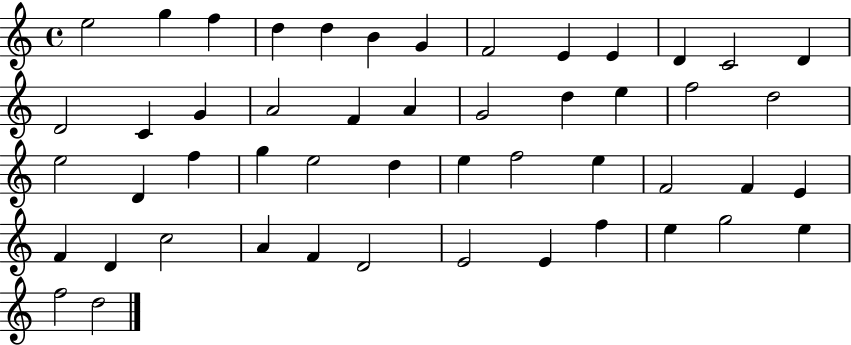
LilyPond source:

{
  \clef treble
  \time 4/4
  \defaultTimeSignature
  \key c \major
  e''2 g''4 f''4 | d''4 d''4 b'4 g'4 | f'2 e'4 e'4 | d'4 c'2 d'4 | \break d'2 c'4 g'4 | a'2 f'4 a'4 | g'2 d''4 e''4 | f''2 d''2 | \break e''2 d'4 f''4 | g''4 e''2 d''4 | e''4 f''2 e''4 | f'2 f'4 e'4 | \break f'4 d'4 c''2 | a'4 f'4 d'2 | e'2 e'4 f''4 | e''4 g''2 e''4 | \break f''2 d''2 | \bar "|."
}